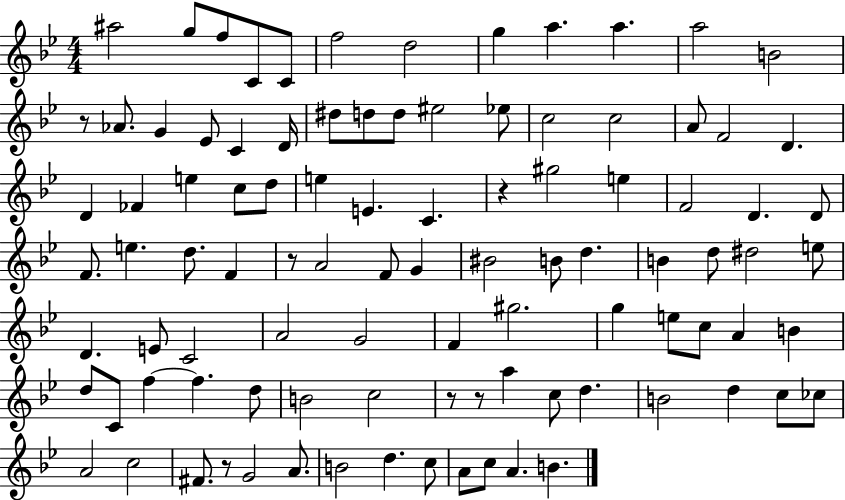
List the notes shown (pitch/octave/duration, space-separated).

A#5/h G5/e F5/e C4/e C4/e F5/h D5/h G5/q A5/q. A5/q. A5/h B4/h R/e Ab4/e. G4/q Eb4/e C4/q D4/s D#5/e D5/e D5/e E#5/h Eb5/e C5/h C5/h A4/e F4/h D4/q. D4/q Fb4/q E5/q C5/e D5/e E5/q E4/q. C4/q. R/q G#5/h E5/q F4/h D4/q. D4/e F4/e. E5/q. D5/e. F4/q R/e A4/h F4/e G4/q B#4/h B4/e D5/q. B4/q D5/e D#5/h E5/e D4/q. E4/e C4/h A4/h G4/h F4/q G#5/h. G5/q E5/e C5/e A4/q B4/q D5/e C4/e F5/q F5/q. D5/e B4/h C5/h R/e R/e A5/q C5/e D5/q. B4/h D5/q C5/e Cb5/e A4/h C5/h F#4/e. R/e G4/h A4/e. B4/h D5/q. C5/e A4/e C5/e A4/q. B4/q.